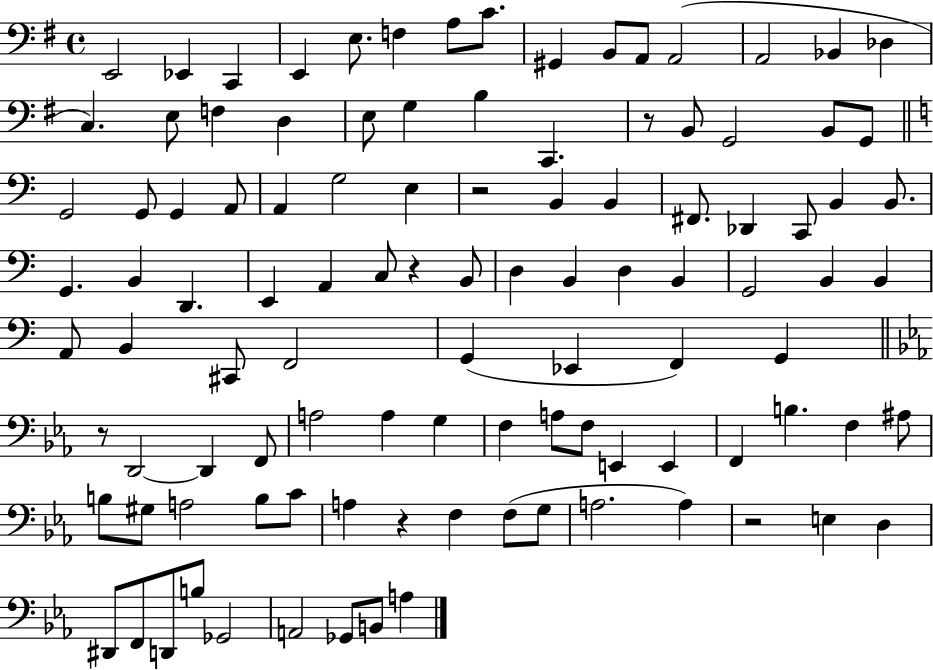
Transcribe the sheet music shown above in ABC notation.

X:1
T:
M:C
L:1/8
K:G clef=bass
E,,4 _E,,2 C,,2 | E,,2 E,3/2 =F,2 A, C3/2 | ^G,,2 B,, A,, (A,,4 | A,,4 _B,,2 _D,2 |
C,3) E, =F,2 D,2 | E, G,2 B,2 C,,3 | z B,, G,,4 B,, G,, ||
K:C clef=bass
G,,4 G,, G,,2 A,, | A,,2 G,4 E,2 | z4 B,,2 B,,2 | ^F,,3/2 _D,,2 C,, B,,2 B,,3/2 |
G,,3 B,,2 D,,3 | E,,2 A,,2 C, z2 B,, | D,2 B,,2 D,2 B,,2 | G,,4 B,,2 B,,2 |
A,, B,,2 ^C,, F,,4 | (G,,2 _E,,2 F,,2) G,,2 ||
K:Eb clef=bass
z D,,4- D,,2 F,, | =A,4 =A,2 G,2 | F,2 =A, F, =E,,2 =E,,2 | F,,2 =B,3 F,2 ^A, |
=B, ^G, =A,4 =B, C | =A,2 z2 F,2 (F, G, | =A,6 =A,2) | z4 =E,2 D,2 |
^D,, F,, =D,, =B, _G,,4 | =A,,4 _G,, =B,, =A,2 |]